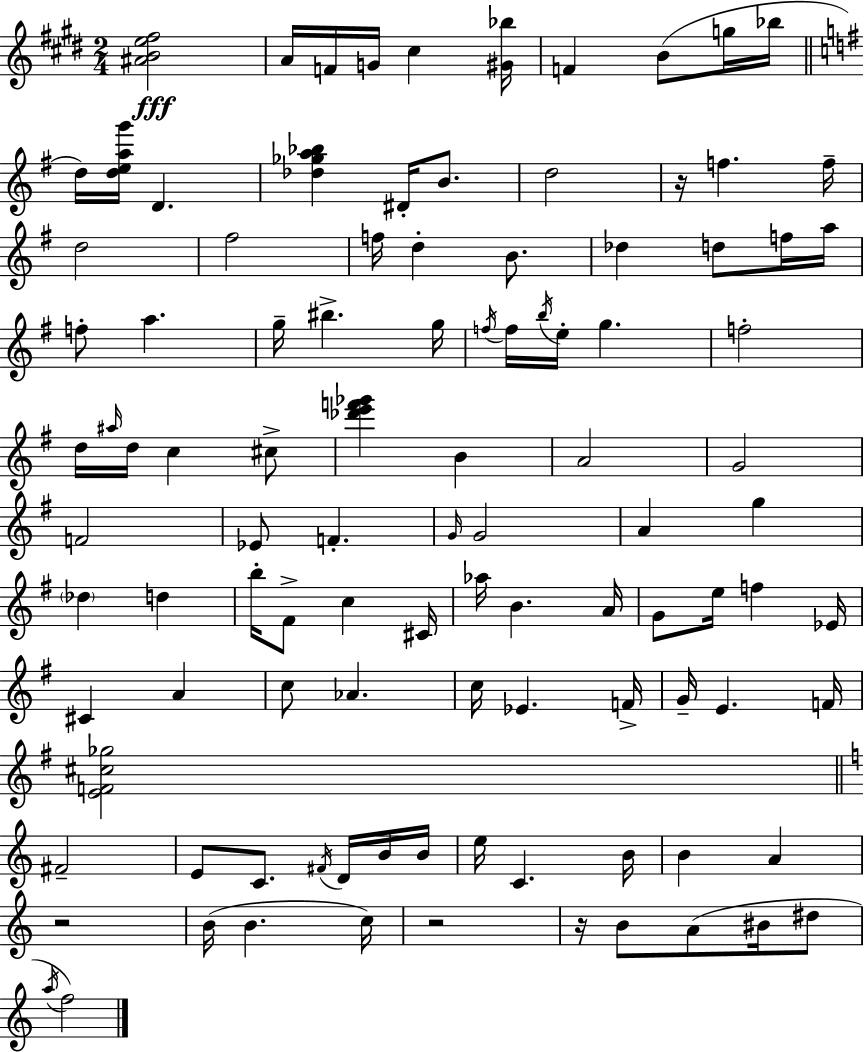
{
  \clef treble
  \numericTimeSignature
  \time 2/4
  \key e \major
  <ais' b' e'' fis''>2\fff | a'16 f'16 g'16 cis''4 <gis' bes''>16 | f'4 b'8( g''16 bes''16 | \bar "||" \break \key g \major d''16) <d'' e'' a'' g'''>16 d'4. | <des'' ges'' a'' bes''>4 dis'16-. b'8. | d''2 | r16 f''4. f''16-- | \break d''2 | fis''2 | f''16 d''4-. b'8. | des''4 d''8 f''16 a''16 | \break f''8-. a''4. | g''16-- bis''4.-> g''16 | \acciaccatura { f''16 } f''16 \acciaccatura { b''16 } e''16-. g''4. | f''2-. | \break d''16 \grace { ais''16 } d''16 c''4 cis''8-> | <des''' e''' f''' ges'''>4 b'4 | a'2 | g'2 | \break f'2 | ees'8 f'4.-. | \grace { g'16 } g'2 | a'4 g''4 | \break \parenthesize des''4 d''4 | b''16-. fis'8-> c''4 cis'16 | aes''16 b'4. a'16 | g'8 e''16 f''4 ees'16 | \break cis'4 a'4 | c''8 aes'4. | c''16 ees'4. f'16-> | g'16-- e'4. f'16 | \break <e' f' cis'' ges''>2 | \bar "||" \break \key c \major fis'2-- | e'8 c'8. \acciaccatura { fis'16 } d'16 b'16 b'16 | e''16 c'4. b'16 | b'4 a'4 | \break r2 | b'16( b'4. c''16) | r2 | r16 b'8 a'8( bis'16 dis''8 | \break \acciaccatura { a''16 }) f''2 | \bar "|."
}